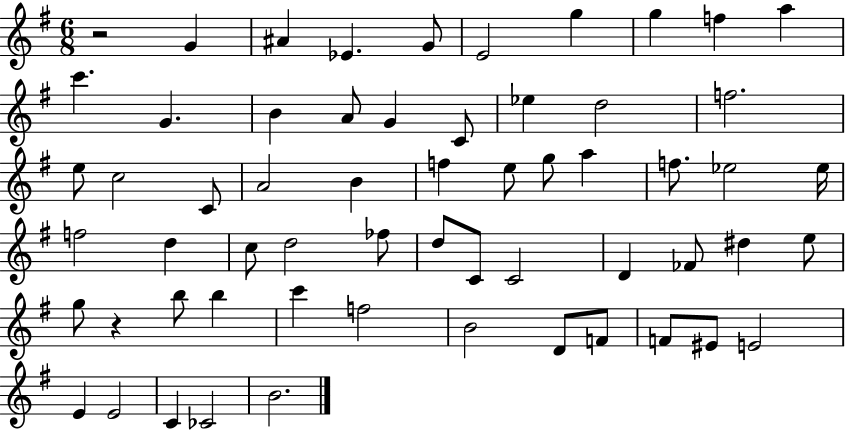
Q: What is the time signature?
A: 6/8